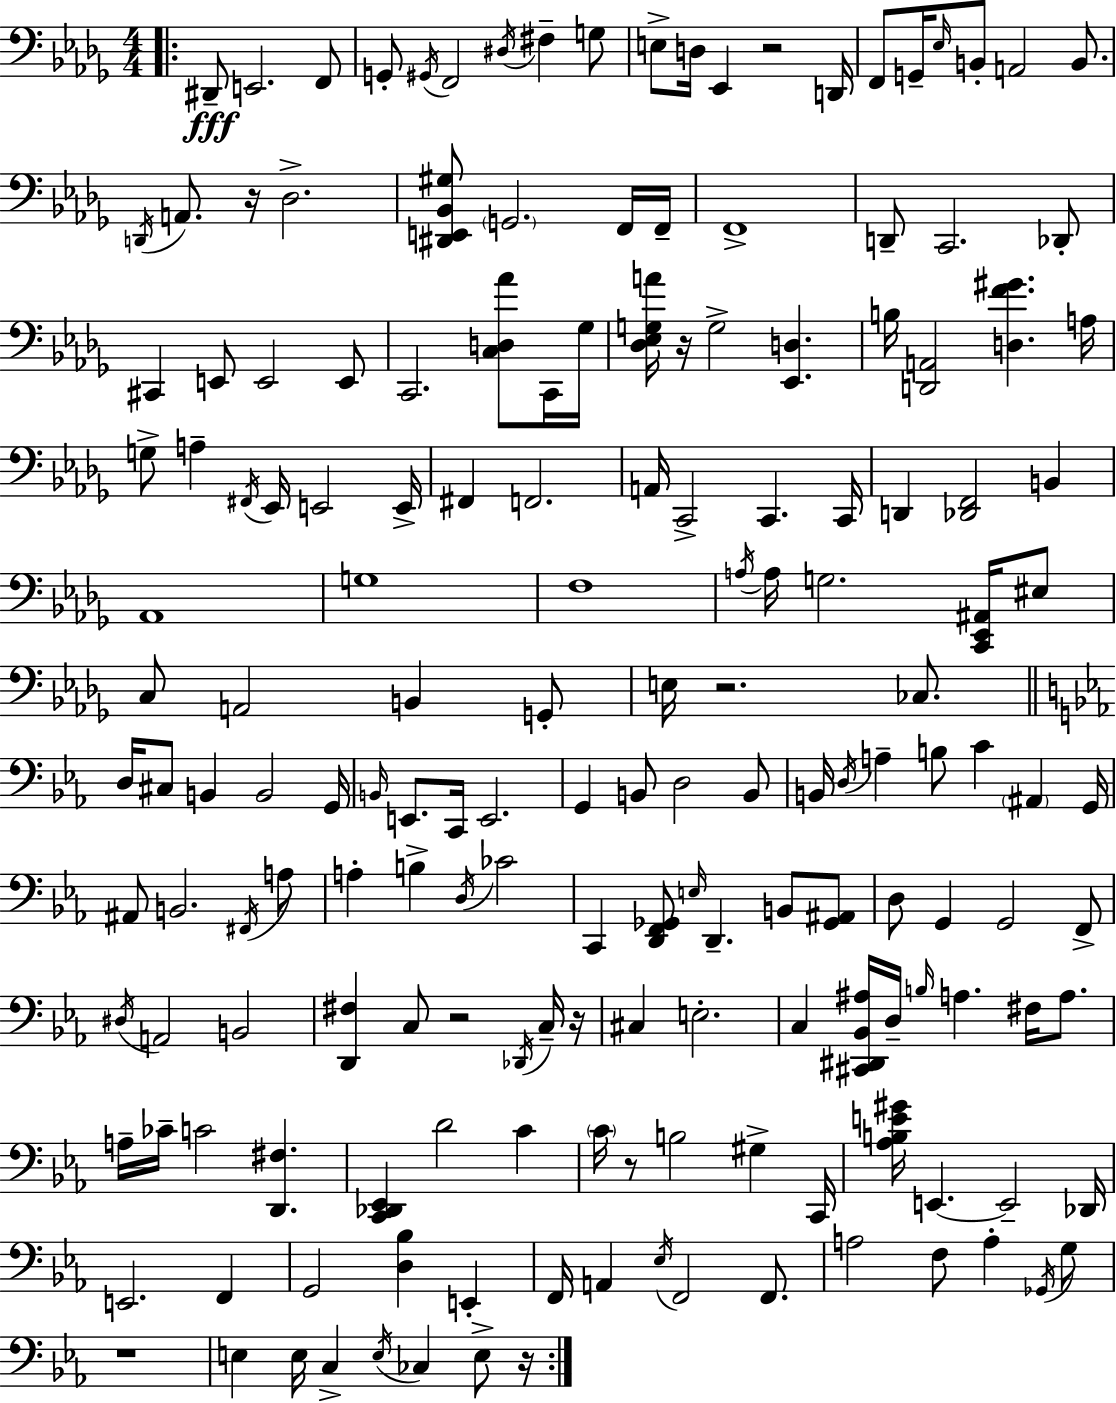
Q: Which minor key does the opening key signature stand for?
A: Bb minor